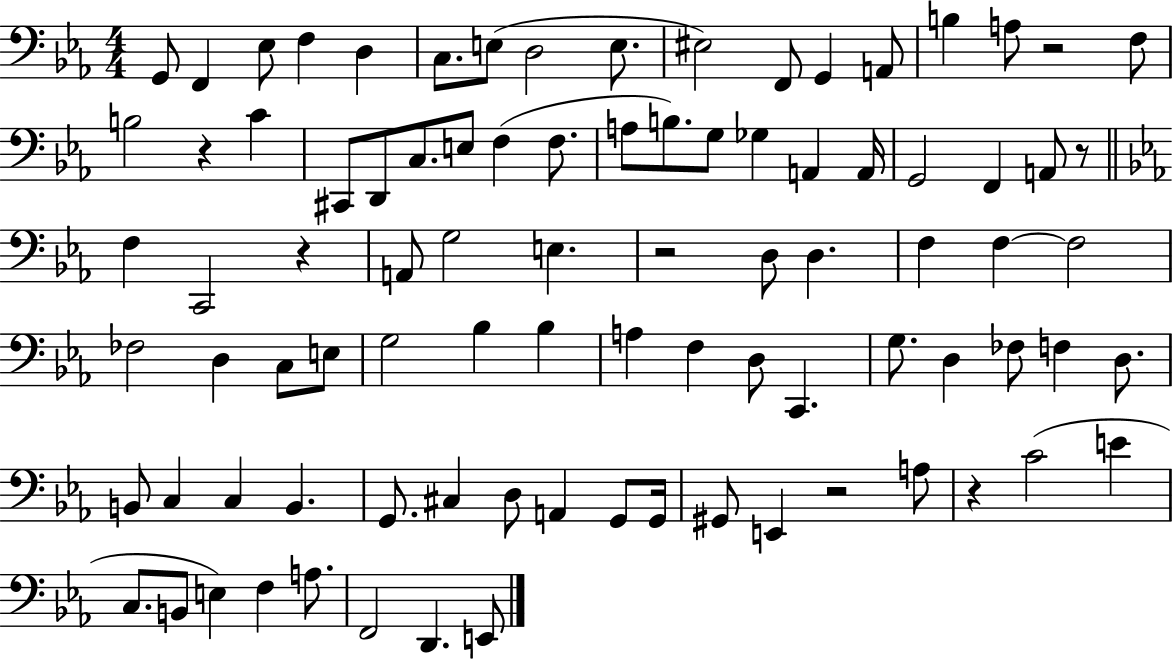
X:1
T:
M:4/4
L:1/8
K:Eb clef=bass
G,, F,,2 E, F,2 D,2 | C,3/2 (=E, D,4 =E,3/2 | ^E,4) F,, G,,2 =A,, | =B,2 =A, z4 F, |
=B,4 z2 C2 | ^C,, D,, =C,3/2 =E, (F,2 F,3/2 | =A, =B,3/2) G, _G,2 =A,,2 =A,,/2 | G,,4 F,,2 =A,, z ||
K:Eb clef=bass
F,2 C,,4 z2 | =A,, G,4 =E,3 | z4 D, D,3 | F,2 F,2- F,4 |
_F,4 D,2 C, =E, | G,4 B,2 B,2 | =A,2 F,2 D, C,,3 | G,3/2 D,2 _F, =F,2 D,3/2 |
=B,, C,2 C,2 =B,,3 | G,,3/2 ^C,2 D, =A,,2 G,, G,,/2 | ^G,, =E,,2 z4 =A, | z2 (C4 =E2 |
C,3/2 =B,, =E,2) F,2 =A,3/2 | F,,4 D,,3 =E,, |]